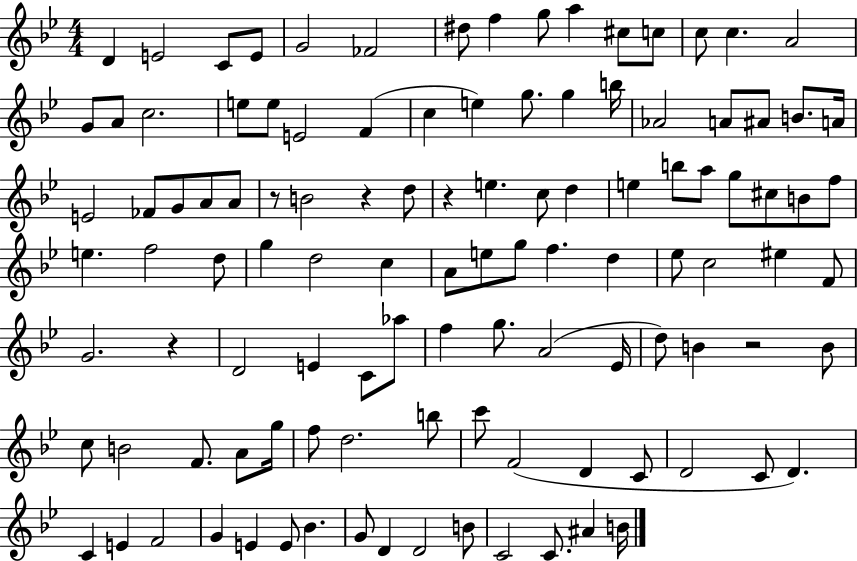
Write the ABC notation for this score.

X:1
T:
M:4/4
L:1/8
K:Bb
D2 =E4 C =E | G4 _F4 | ^d f2 g a2 ^c =c | c c3 A4 |
G A c6 | =e =e =E4 (F2 | c2 =e2) g3/2 g2 =b/2 | _A4 =A ^A =B3/2 =A/2 |
=E4 _F G A A | z =B4 z2 d | z2 =e3 c d2 | =e2 =b a g ^c =B f |
=e3 f4 d | g2 d4 c2 | A =e g f3 d2 | e c4 ^e2 F |
G6 z2 | D4 =E2 C _a | f2 g3/2 (A4 E/2 | d) =B2 z4 =B |
c =B4 F3/2 A g/2 | f d6 =b | c' (F4 D2 C | D4 C D3) |
C2 =E2 F4 | G2 =E2 =E B3 | G D2 D4 =B | C4 C3/2 ^A2 =B/2 |]